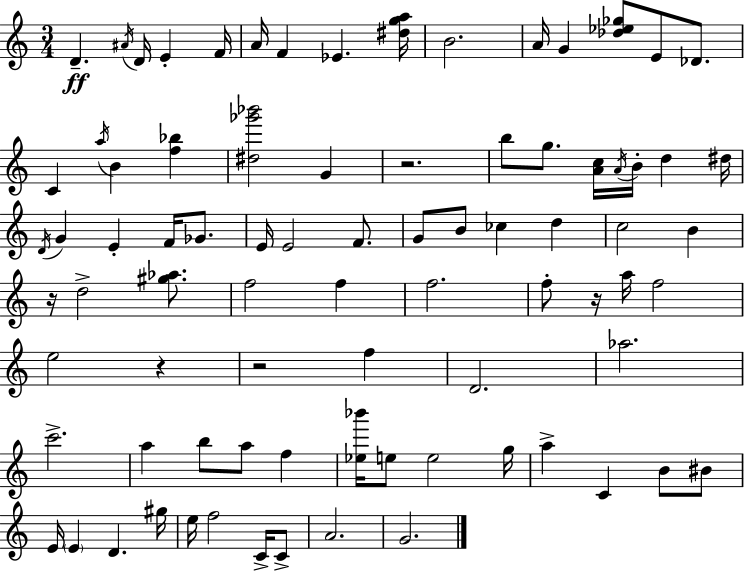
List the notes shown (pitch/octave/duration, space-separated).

D4/q. {A#4/s} D4/s E4/q F4/s A4/s F4/q Eb4/q. [D#5,G5,A5]/s B4/h. A4/s G4/q [Db5,Eb5,Gb5]/e E4/e Db4/e. C4/q {A5/s} B4/q [F5,Bb5]/q [D#5,Gb6,Bb6]/h G4/q R/h. B5/e G5/e. [A4,C5]/s {A4/s} B4/s D5/q D#5/s {D4/s} G4/q E4/q F4/s Gb4/e. E4/s E4/h F4/e. G4/e B4/e Cb5/q D5/q C5/h B4/q R/s D5/h [G#5,Ab5]/e. F5/h F5/q F5/h. F5/e R/s A5/s F5/h E5/h R/q R/h F5/q D4/h. Ab5/h. C6/h. A5/q B5/e A5/e F5/q [Eb5,Bb6]/s E5/e E5/h G5/s A5/q C4/q B4/e B#4/e E4/s E4/q D4/q. G#5/s E5/s F5/h C4/s C4/e A4/h. G4/h.